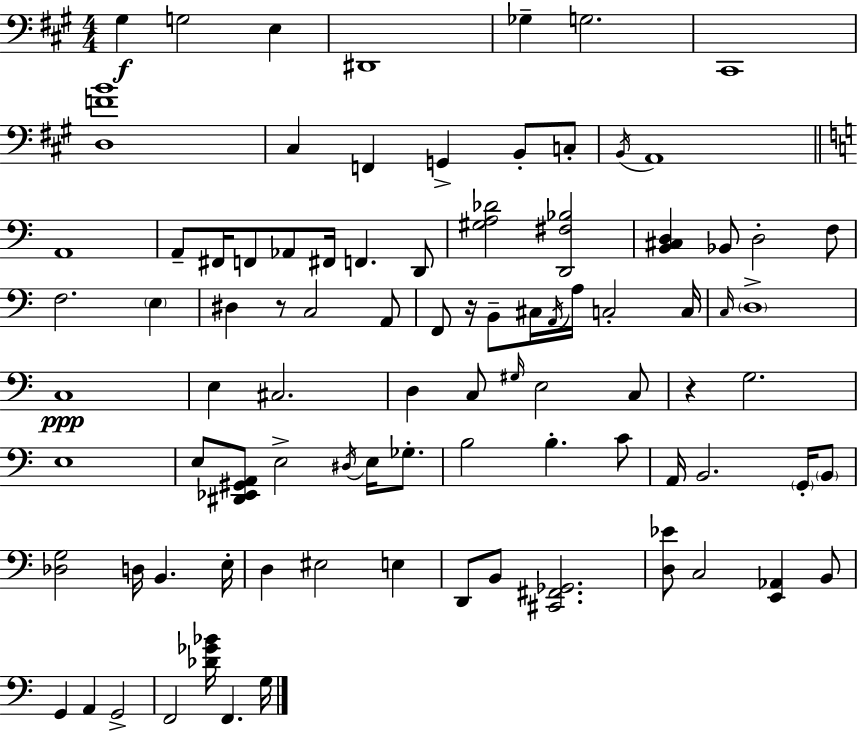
G#3/q G3/h E3/q D#2/w Gb3/q G3/h. C#2/w [D3,F4,B4]/w C#3/q F2/q G2/q B2/e C3/e {B2/s} A2/w A2/w A2/e F#2/s F2/e Ab2/e F#2/s F2/q. D2/e [G#3,A3,Db4]/h [D2,F#3,Bb3]/h [B2,C#3,D3]/q Bb2/e D3/h F3/e F3/h. E3/q D#3/q R/e C3/h A2/e F2/e R/s B2/e C#3/s {A2/s} A3/s C3/h C3/s {C3/s} D3/w C3/w E3/q C#3/h. D3/q C3/e {G#3/s} E3/h C3/e R/q G3/h. E3/w E3/e [D#2,Eb2,G#2,A2]/e E3/h {D#3/s} E3/s Gb3/e. B3/h B3/q. C4/e A2/s B2/h. G2/s B2/e [Db3,G3]/h D3/s B2/q. E3/s D3/q E#3/h E3/q D2/e B2/e [C#2,F#2,Gb2]/h. [D3,Eb4]/e C3/h [E2,Ab2]/q B2/e G2/q A2/q G2/h F2/h [Db4,Gb4,Bb4]/s F2/q. G3/s